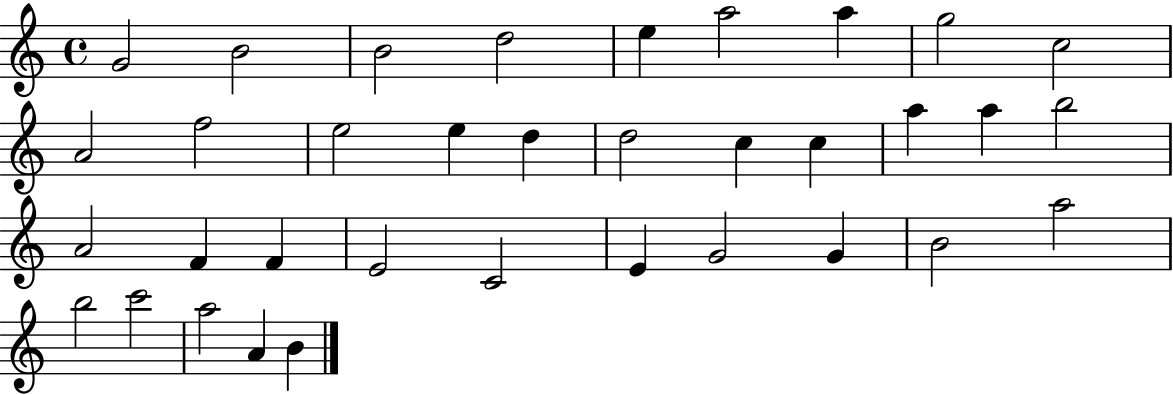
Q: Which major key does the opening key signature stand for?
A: C major